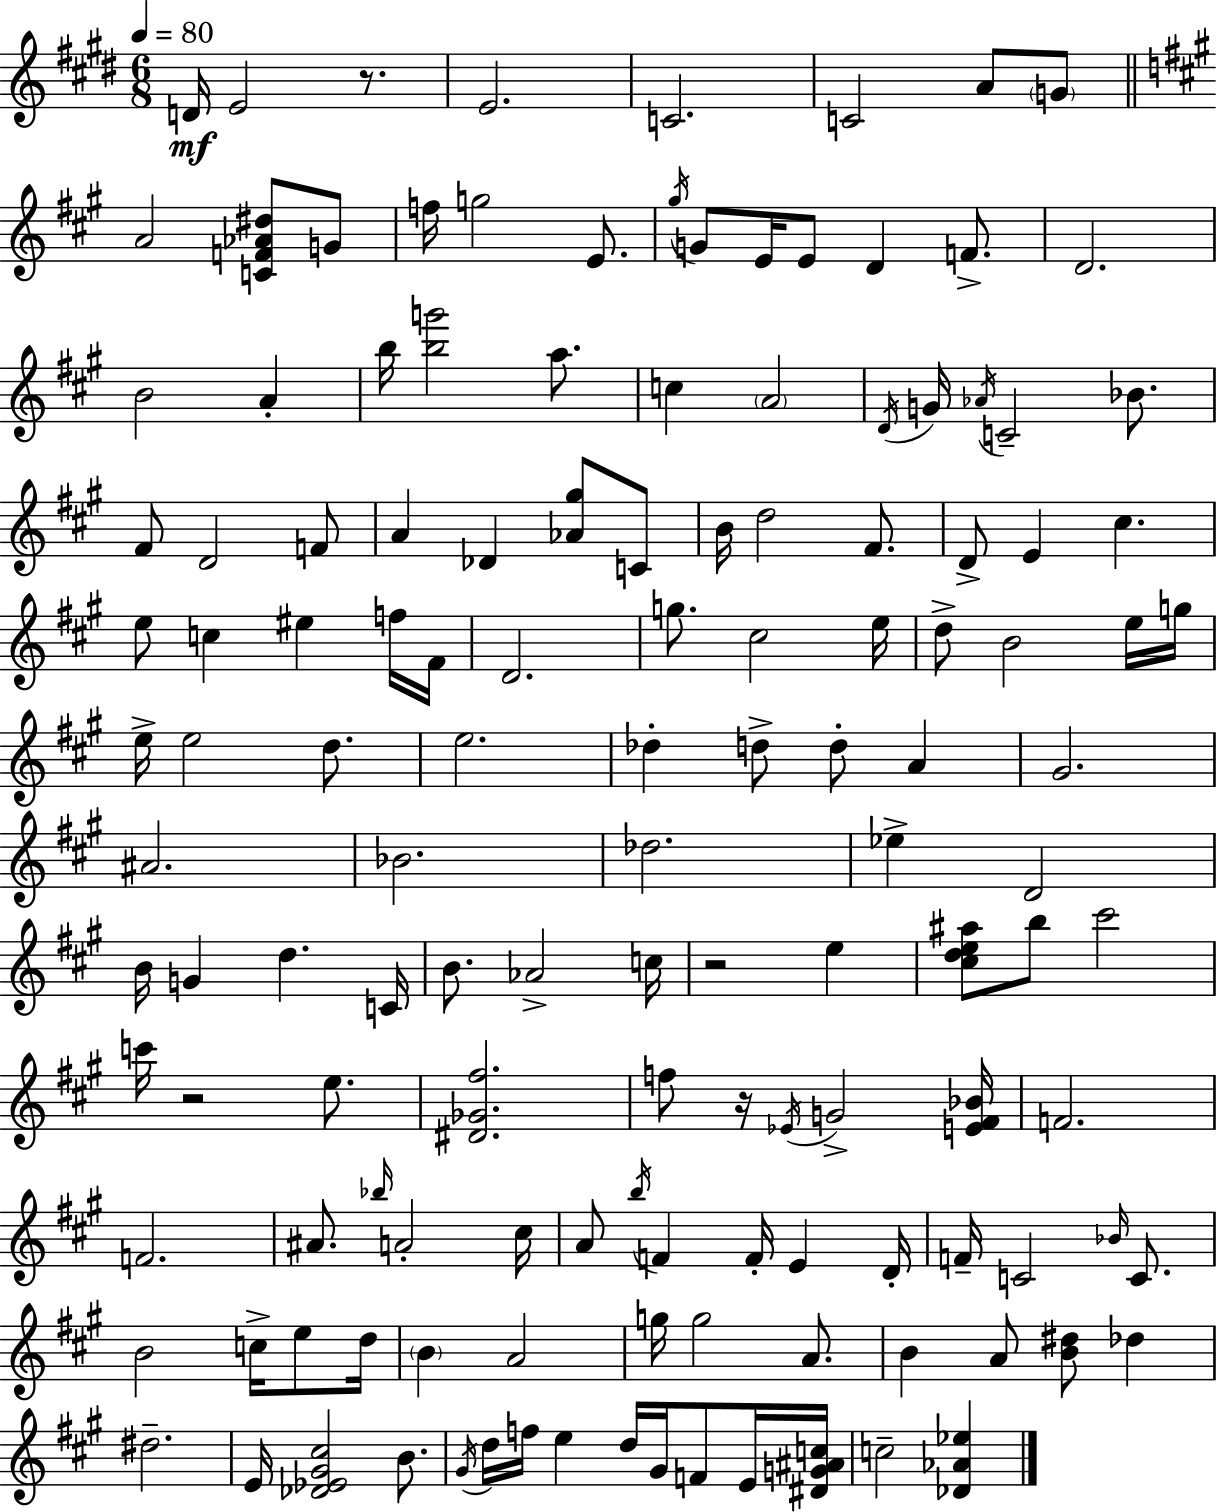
D4/s E4/h R/e. E4/h. C4/h. C4/h A4/e G4/e A4/h [C4,F4,Ab4,D#5]/e G4/e F5/s G5/h E4/e. {G#5/s} G4/e E4/s E4/e D4/q F4/e. D4/h. B4/h A4/q B5/s [B5,G6]/h A5/e. C5/q A4/h {D4/s} G4/s {Ab4/s} C4/h Bb4/e. F#4/e D4/h F4/e A4/q Db4/q [Ab4,G#5]/e C4/e B4/s D5/h F#4/e. D4/e E4/q C#5/q. E5/e C5/q E#5/q F5/s F#4/s D4/h. G5/e. C#5/h E5/s D5/e B4/h E5/s G5/s E5/s E5/h D5/e. E5/h. Db5/q D5/e D5/e A4/q G#4/h. A#4/h. Bb4/h. Db5/h. Eb5/q D4/h B4/s G4/q D5/q. C4/s B4/e. Ab4/h C5/s R/h E5/q [C#5,D5,E5,A#5]/e B5/e C#6/h C6/s R/h E5/e. [D#4,Gb4,F#5]/h. F5/e R/s {Eb4/s} G4/h [E4,F#4,Bb4]/s F4/h. F4/h. A#4/e. {Bb5/s} A4/h C#5/s A4/e {B5/s} F4/q F4/s E4/q D4/s F4/s C4/h {Bb4/s} C4/e. B4/h C5/s E5/e D5/s B4/q A4/h G5/s G5/h A4/e. B4/q A4/e [B4,D#5]/e Db5/q D#5/h. E4/s [Db4,Eb4,G#4,C#5]/h B4/e. {G#4/s} D5/s F5/s E5/q D5/s G#4/s F4/e E4/s [D#4,G4,A#4,C5]/s C5/h [Db4,Ab4,Eb5]/q